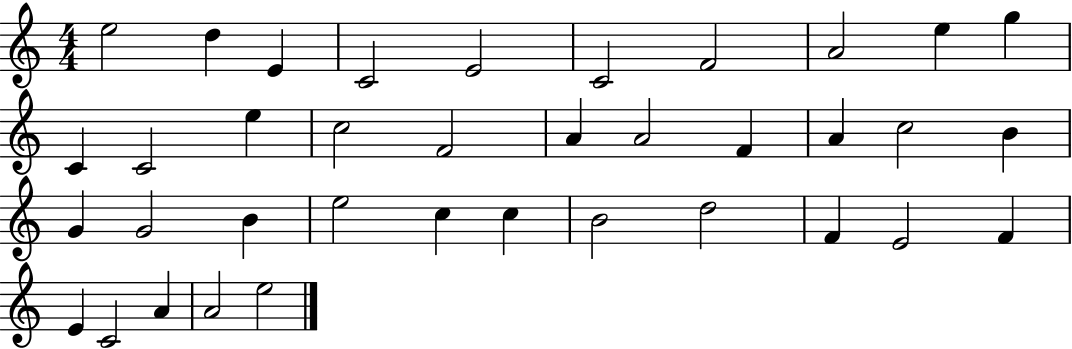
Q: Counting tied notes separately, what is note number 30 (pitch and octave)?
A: F4